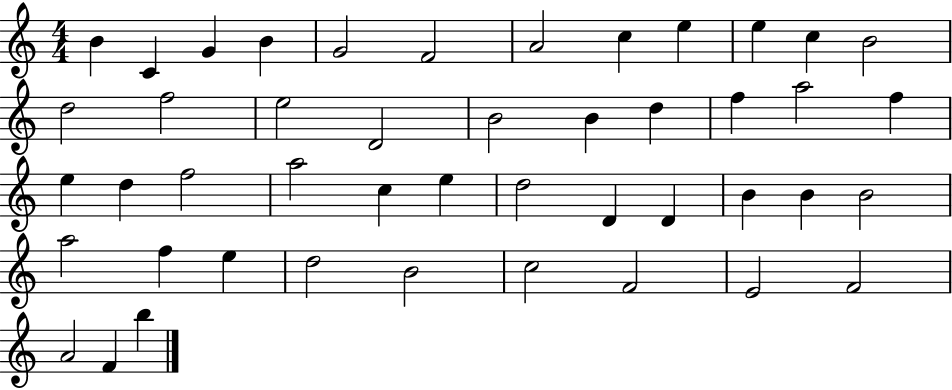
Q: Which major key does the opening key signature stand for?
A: C major